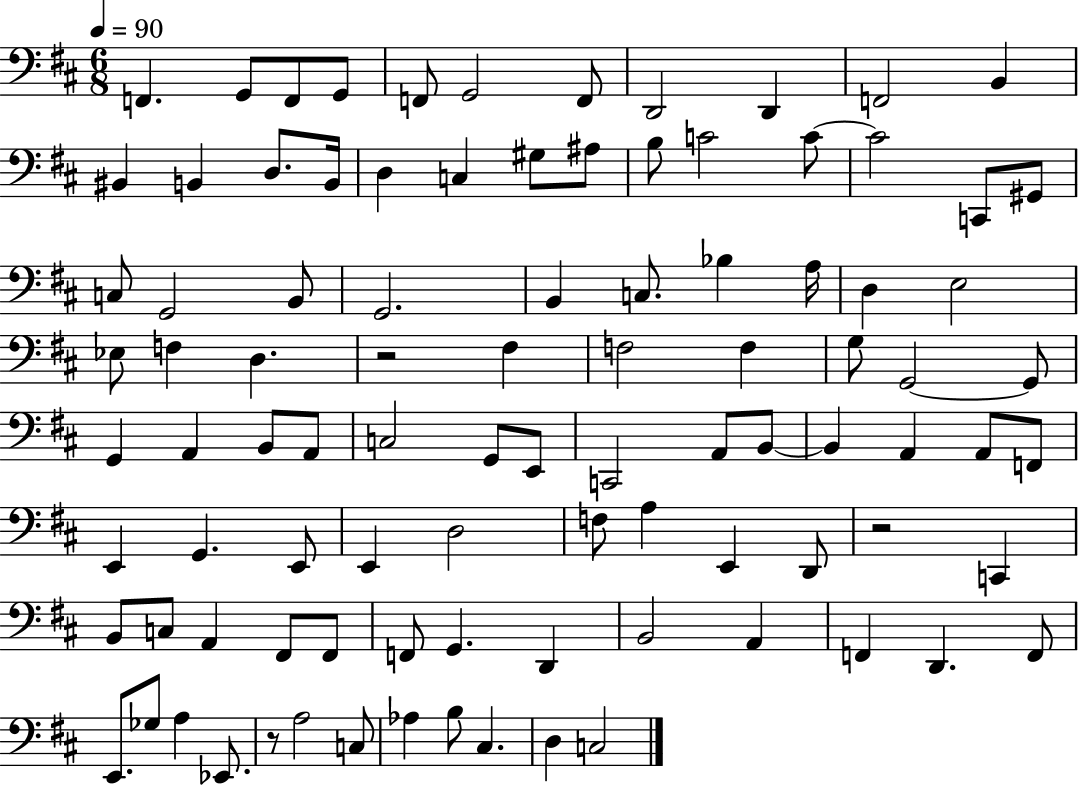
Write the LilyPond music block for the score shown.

{
  \clef bass
  \numericTimeSignature
  \time 6/8
  \key d \major
  \tempo 4 = 90
  f,4. g,8 f,8 g,8 | f,8 g,2 f,8 | d,2 d,4 | f,2 b,4 | \break bis,4 b,4 d8. b,16 | d4 c4 gis8 ais8 | b8 c'2 c'8~ | c'2 c,8 gis,8 | \break c8 g,2 b,8 | g,2. | b,4 c8. bes4 a16 | d4 e2 | \break ees8 f4 d4. | r2 fis4 | f2 f4 | g8 g,2~ g,8 | \break g,4 a,4 b,8 a,8 | c2 g,8 e,8 | c,2 a,8 b,8~ | b,4 a,4 a,8 f,8 | \break e,4 g,4. e,8 | e,4 d2 | f8 a4 e,4 d,8 | r2 c,4 | \break b,8 c8 a,4 fis,8 fis,8 | f,8 g,4. d,4 | b,2 a,4 | f,4 d,4. f,8 | \break e,8. ges8 a4 ees,8. | r8 a2 c8 | aes4 b8 cis4. | d4 c2 | \break \bar "|."
}